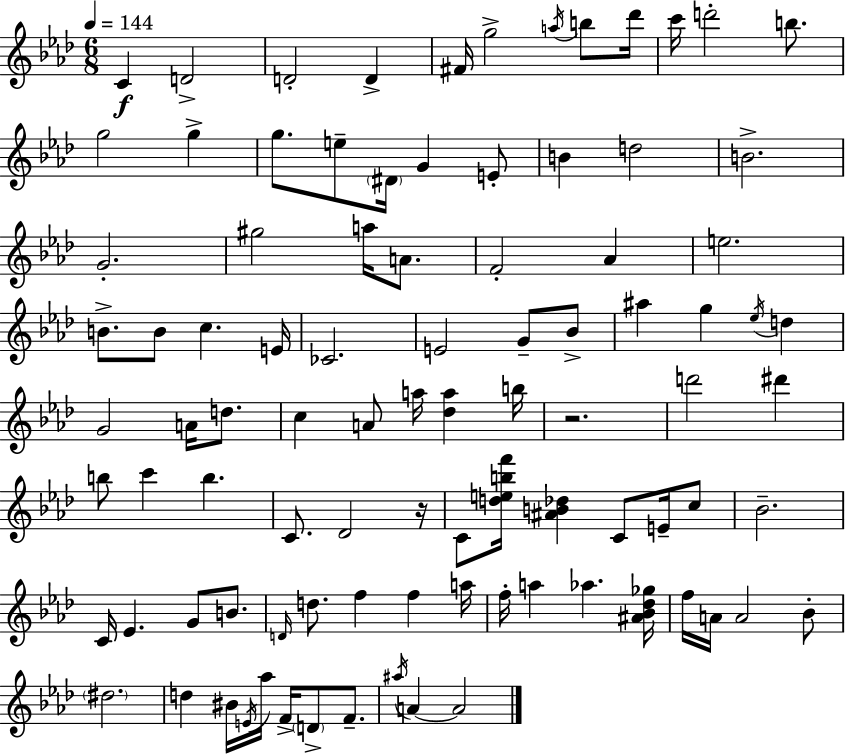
{
  \clef treble
  \numericTimeSignature
  \time 6/8
  \key f \minor
  \tempo 4 = 144
  c'4\f d'2-> | d'2-. d'4-> | fis'16 g''2-> \acciaccatura { a''16 } b''8 des'''16 | c'''16 d'''2-. b''8. | \break g''2 g''4-> | g''8. e''8-- \parenthesize dis'16 g'4 e'8-. | b'4 d''2 | b'2.-> | \break g'2.-. | gis''2 a''16 a'8. | f'2-. aes'4 | e''2. | \break b'8.-> b'8 c''4. e'16 | ces'2. | e'2 g'8-- bes'8-> | ais''4 g''4 \acciaccatura { ees''16 } d''4 | \break g'2 a'16 d''8. | c''4 a'8 a''16 <des'' a''>4 b''16 | r2. | d'''2 dis'''4 | \break b''8 c'''4 b''4. | c'8. des'2 r16 | c'8 <d'' e'' b'' f'''>16 <ais' b' des''>4 c'8 e'16-- c''8 | bes'2.-- | \break c'16 ees'4. g'8 b'8. | \grace { d'16 } d''8. f''4 f''4 a''16 | f''16-. a''4 aes''4. <ais' bes' des'' ges''>16 | f''16 a'16 a'2 bes'8-. | \break \parenthesize dis''2. | d''4 bis'16 \acciaccatura { e'16 } aes''16 f'16-> \parenthesize d'8-> f'8.-- | \acciaccatura { ais''16 } a'4~ a'2 | \bar "|."
}